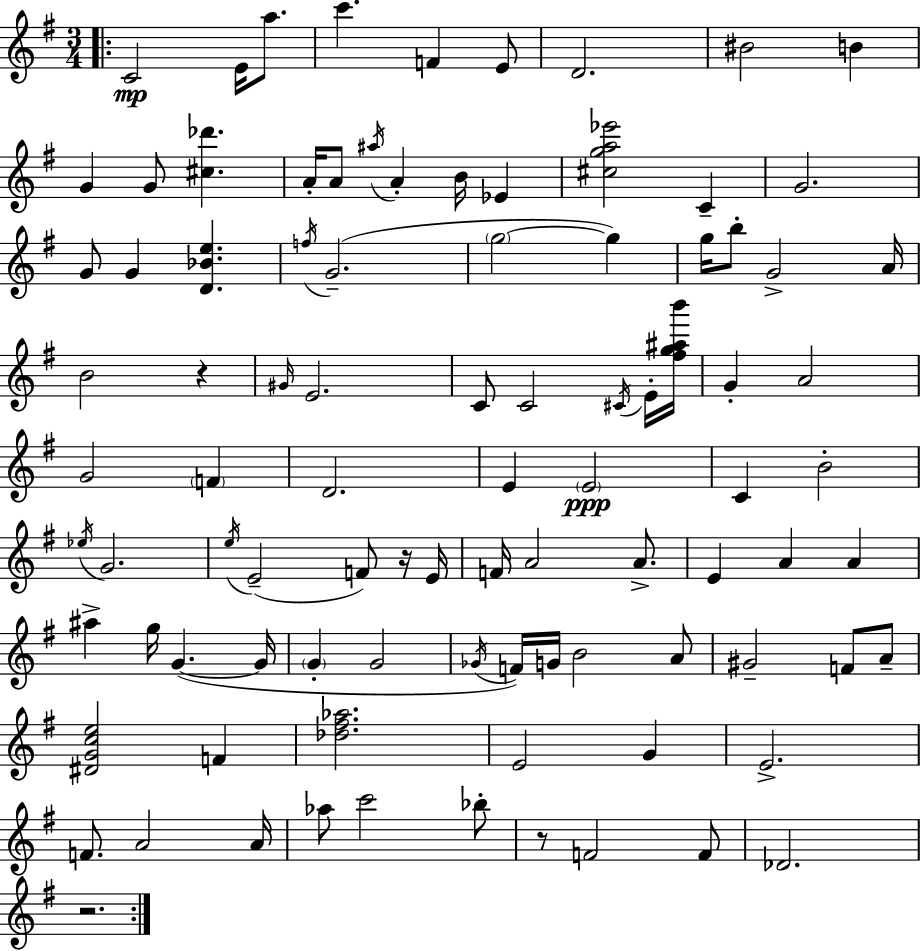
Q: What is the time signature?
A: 3/4